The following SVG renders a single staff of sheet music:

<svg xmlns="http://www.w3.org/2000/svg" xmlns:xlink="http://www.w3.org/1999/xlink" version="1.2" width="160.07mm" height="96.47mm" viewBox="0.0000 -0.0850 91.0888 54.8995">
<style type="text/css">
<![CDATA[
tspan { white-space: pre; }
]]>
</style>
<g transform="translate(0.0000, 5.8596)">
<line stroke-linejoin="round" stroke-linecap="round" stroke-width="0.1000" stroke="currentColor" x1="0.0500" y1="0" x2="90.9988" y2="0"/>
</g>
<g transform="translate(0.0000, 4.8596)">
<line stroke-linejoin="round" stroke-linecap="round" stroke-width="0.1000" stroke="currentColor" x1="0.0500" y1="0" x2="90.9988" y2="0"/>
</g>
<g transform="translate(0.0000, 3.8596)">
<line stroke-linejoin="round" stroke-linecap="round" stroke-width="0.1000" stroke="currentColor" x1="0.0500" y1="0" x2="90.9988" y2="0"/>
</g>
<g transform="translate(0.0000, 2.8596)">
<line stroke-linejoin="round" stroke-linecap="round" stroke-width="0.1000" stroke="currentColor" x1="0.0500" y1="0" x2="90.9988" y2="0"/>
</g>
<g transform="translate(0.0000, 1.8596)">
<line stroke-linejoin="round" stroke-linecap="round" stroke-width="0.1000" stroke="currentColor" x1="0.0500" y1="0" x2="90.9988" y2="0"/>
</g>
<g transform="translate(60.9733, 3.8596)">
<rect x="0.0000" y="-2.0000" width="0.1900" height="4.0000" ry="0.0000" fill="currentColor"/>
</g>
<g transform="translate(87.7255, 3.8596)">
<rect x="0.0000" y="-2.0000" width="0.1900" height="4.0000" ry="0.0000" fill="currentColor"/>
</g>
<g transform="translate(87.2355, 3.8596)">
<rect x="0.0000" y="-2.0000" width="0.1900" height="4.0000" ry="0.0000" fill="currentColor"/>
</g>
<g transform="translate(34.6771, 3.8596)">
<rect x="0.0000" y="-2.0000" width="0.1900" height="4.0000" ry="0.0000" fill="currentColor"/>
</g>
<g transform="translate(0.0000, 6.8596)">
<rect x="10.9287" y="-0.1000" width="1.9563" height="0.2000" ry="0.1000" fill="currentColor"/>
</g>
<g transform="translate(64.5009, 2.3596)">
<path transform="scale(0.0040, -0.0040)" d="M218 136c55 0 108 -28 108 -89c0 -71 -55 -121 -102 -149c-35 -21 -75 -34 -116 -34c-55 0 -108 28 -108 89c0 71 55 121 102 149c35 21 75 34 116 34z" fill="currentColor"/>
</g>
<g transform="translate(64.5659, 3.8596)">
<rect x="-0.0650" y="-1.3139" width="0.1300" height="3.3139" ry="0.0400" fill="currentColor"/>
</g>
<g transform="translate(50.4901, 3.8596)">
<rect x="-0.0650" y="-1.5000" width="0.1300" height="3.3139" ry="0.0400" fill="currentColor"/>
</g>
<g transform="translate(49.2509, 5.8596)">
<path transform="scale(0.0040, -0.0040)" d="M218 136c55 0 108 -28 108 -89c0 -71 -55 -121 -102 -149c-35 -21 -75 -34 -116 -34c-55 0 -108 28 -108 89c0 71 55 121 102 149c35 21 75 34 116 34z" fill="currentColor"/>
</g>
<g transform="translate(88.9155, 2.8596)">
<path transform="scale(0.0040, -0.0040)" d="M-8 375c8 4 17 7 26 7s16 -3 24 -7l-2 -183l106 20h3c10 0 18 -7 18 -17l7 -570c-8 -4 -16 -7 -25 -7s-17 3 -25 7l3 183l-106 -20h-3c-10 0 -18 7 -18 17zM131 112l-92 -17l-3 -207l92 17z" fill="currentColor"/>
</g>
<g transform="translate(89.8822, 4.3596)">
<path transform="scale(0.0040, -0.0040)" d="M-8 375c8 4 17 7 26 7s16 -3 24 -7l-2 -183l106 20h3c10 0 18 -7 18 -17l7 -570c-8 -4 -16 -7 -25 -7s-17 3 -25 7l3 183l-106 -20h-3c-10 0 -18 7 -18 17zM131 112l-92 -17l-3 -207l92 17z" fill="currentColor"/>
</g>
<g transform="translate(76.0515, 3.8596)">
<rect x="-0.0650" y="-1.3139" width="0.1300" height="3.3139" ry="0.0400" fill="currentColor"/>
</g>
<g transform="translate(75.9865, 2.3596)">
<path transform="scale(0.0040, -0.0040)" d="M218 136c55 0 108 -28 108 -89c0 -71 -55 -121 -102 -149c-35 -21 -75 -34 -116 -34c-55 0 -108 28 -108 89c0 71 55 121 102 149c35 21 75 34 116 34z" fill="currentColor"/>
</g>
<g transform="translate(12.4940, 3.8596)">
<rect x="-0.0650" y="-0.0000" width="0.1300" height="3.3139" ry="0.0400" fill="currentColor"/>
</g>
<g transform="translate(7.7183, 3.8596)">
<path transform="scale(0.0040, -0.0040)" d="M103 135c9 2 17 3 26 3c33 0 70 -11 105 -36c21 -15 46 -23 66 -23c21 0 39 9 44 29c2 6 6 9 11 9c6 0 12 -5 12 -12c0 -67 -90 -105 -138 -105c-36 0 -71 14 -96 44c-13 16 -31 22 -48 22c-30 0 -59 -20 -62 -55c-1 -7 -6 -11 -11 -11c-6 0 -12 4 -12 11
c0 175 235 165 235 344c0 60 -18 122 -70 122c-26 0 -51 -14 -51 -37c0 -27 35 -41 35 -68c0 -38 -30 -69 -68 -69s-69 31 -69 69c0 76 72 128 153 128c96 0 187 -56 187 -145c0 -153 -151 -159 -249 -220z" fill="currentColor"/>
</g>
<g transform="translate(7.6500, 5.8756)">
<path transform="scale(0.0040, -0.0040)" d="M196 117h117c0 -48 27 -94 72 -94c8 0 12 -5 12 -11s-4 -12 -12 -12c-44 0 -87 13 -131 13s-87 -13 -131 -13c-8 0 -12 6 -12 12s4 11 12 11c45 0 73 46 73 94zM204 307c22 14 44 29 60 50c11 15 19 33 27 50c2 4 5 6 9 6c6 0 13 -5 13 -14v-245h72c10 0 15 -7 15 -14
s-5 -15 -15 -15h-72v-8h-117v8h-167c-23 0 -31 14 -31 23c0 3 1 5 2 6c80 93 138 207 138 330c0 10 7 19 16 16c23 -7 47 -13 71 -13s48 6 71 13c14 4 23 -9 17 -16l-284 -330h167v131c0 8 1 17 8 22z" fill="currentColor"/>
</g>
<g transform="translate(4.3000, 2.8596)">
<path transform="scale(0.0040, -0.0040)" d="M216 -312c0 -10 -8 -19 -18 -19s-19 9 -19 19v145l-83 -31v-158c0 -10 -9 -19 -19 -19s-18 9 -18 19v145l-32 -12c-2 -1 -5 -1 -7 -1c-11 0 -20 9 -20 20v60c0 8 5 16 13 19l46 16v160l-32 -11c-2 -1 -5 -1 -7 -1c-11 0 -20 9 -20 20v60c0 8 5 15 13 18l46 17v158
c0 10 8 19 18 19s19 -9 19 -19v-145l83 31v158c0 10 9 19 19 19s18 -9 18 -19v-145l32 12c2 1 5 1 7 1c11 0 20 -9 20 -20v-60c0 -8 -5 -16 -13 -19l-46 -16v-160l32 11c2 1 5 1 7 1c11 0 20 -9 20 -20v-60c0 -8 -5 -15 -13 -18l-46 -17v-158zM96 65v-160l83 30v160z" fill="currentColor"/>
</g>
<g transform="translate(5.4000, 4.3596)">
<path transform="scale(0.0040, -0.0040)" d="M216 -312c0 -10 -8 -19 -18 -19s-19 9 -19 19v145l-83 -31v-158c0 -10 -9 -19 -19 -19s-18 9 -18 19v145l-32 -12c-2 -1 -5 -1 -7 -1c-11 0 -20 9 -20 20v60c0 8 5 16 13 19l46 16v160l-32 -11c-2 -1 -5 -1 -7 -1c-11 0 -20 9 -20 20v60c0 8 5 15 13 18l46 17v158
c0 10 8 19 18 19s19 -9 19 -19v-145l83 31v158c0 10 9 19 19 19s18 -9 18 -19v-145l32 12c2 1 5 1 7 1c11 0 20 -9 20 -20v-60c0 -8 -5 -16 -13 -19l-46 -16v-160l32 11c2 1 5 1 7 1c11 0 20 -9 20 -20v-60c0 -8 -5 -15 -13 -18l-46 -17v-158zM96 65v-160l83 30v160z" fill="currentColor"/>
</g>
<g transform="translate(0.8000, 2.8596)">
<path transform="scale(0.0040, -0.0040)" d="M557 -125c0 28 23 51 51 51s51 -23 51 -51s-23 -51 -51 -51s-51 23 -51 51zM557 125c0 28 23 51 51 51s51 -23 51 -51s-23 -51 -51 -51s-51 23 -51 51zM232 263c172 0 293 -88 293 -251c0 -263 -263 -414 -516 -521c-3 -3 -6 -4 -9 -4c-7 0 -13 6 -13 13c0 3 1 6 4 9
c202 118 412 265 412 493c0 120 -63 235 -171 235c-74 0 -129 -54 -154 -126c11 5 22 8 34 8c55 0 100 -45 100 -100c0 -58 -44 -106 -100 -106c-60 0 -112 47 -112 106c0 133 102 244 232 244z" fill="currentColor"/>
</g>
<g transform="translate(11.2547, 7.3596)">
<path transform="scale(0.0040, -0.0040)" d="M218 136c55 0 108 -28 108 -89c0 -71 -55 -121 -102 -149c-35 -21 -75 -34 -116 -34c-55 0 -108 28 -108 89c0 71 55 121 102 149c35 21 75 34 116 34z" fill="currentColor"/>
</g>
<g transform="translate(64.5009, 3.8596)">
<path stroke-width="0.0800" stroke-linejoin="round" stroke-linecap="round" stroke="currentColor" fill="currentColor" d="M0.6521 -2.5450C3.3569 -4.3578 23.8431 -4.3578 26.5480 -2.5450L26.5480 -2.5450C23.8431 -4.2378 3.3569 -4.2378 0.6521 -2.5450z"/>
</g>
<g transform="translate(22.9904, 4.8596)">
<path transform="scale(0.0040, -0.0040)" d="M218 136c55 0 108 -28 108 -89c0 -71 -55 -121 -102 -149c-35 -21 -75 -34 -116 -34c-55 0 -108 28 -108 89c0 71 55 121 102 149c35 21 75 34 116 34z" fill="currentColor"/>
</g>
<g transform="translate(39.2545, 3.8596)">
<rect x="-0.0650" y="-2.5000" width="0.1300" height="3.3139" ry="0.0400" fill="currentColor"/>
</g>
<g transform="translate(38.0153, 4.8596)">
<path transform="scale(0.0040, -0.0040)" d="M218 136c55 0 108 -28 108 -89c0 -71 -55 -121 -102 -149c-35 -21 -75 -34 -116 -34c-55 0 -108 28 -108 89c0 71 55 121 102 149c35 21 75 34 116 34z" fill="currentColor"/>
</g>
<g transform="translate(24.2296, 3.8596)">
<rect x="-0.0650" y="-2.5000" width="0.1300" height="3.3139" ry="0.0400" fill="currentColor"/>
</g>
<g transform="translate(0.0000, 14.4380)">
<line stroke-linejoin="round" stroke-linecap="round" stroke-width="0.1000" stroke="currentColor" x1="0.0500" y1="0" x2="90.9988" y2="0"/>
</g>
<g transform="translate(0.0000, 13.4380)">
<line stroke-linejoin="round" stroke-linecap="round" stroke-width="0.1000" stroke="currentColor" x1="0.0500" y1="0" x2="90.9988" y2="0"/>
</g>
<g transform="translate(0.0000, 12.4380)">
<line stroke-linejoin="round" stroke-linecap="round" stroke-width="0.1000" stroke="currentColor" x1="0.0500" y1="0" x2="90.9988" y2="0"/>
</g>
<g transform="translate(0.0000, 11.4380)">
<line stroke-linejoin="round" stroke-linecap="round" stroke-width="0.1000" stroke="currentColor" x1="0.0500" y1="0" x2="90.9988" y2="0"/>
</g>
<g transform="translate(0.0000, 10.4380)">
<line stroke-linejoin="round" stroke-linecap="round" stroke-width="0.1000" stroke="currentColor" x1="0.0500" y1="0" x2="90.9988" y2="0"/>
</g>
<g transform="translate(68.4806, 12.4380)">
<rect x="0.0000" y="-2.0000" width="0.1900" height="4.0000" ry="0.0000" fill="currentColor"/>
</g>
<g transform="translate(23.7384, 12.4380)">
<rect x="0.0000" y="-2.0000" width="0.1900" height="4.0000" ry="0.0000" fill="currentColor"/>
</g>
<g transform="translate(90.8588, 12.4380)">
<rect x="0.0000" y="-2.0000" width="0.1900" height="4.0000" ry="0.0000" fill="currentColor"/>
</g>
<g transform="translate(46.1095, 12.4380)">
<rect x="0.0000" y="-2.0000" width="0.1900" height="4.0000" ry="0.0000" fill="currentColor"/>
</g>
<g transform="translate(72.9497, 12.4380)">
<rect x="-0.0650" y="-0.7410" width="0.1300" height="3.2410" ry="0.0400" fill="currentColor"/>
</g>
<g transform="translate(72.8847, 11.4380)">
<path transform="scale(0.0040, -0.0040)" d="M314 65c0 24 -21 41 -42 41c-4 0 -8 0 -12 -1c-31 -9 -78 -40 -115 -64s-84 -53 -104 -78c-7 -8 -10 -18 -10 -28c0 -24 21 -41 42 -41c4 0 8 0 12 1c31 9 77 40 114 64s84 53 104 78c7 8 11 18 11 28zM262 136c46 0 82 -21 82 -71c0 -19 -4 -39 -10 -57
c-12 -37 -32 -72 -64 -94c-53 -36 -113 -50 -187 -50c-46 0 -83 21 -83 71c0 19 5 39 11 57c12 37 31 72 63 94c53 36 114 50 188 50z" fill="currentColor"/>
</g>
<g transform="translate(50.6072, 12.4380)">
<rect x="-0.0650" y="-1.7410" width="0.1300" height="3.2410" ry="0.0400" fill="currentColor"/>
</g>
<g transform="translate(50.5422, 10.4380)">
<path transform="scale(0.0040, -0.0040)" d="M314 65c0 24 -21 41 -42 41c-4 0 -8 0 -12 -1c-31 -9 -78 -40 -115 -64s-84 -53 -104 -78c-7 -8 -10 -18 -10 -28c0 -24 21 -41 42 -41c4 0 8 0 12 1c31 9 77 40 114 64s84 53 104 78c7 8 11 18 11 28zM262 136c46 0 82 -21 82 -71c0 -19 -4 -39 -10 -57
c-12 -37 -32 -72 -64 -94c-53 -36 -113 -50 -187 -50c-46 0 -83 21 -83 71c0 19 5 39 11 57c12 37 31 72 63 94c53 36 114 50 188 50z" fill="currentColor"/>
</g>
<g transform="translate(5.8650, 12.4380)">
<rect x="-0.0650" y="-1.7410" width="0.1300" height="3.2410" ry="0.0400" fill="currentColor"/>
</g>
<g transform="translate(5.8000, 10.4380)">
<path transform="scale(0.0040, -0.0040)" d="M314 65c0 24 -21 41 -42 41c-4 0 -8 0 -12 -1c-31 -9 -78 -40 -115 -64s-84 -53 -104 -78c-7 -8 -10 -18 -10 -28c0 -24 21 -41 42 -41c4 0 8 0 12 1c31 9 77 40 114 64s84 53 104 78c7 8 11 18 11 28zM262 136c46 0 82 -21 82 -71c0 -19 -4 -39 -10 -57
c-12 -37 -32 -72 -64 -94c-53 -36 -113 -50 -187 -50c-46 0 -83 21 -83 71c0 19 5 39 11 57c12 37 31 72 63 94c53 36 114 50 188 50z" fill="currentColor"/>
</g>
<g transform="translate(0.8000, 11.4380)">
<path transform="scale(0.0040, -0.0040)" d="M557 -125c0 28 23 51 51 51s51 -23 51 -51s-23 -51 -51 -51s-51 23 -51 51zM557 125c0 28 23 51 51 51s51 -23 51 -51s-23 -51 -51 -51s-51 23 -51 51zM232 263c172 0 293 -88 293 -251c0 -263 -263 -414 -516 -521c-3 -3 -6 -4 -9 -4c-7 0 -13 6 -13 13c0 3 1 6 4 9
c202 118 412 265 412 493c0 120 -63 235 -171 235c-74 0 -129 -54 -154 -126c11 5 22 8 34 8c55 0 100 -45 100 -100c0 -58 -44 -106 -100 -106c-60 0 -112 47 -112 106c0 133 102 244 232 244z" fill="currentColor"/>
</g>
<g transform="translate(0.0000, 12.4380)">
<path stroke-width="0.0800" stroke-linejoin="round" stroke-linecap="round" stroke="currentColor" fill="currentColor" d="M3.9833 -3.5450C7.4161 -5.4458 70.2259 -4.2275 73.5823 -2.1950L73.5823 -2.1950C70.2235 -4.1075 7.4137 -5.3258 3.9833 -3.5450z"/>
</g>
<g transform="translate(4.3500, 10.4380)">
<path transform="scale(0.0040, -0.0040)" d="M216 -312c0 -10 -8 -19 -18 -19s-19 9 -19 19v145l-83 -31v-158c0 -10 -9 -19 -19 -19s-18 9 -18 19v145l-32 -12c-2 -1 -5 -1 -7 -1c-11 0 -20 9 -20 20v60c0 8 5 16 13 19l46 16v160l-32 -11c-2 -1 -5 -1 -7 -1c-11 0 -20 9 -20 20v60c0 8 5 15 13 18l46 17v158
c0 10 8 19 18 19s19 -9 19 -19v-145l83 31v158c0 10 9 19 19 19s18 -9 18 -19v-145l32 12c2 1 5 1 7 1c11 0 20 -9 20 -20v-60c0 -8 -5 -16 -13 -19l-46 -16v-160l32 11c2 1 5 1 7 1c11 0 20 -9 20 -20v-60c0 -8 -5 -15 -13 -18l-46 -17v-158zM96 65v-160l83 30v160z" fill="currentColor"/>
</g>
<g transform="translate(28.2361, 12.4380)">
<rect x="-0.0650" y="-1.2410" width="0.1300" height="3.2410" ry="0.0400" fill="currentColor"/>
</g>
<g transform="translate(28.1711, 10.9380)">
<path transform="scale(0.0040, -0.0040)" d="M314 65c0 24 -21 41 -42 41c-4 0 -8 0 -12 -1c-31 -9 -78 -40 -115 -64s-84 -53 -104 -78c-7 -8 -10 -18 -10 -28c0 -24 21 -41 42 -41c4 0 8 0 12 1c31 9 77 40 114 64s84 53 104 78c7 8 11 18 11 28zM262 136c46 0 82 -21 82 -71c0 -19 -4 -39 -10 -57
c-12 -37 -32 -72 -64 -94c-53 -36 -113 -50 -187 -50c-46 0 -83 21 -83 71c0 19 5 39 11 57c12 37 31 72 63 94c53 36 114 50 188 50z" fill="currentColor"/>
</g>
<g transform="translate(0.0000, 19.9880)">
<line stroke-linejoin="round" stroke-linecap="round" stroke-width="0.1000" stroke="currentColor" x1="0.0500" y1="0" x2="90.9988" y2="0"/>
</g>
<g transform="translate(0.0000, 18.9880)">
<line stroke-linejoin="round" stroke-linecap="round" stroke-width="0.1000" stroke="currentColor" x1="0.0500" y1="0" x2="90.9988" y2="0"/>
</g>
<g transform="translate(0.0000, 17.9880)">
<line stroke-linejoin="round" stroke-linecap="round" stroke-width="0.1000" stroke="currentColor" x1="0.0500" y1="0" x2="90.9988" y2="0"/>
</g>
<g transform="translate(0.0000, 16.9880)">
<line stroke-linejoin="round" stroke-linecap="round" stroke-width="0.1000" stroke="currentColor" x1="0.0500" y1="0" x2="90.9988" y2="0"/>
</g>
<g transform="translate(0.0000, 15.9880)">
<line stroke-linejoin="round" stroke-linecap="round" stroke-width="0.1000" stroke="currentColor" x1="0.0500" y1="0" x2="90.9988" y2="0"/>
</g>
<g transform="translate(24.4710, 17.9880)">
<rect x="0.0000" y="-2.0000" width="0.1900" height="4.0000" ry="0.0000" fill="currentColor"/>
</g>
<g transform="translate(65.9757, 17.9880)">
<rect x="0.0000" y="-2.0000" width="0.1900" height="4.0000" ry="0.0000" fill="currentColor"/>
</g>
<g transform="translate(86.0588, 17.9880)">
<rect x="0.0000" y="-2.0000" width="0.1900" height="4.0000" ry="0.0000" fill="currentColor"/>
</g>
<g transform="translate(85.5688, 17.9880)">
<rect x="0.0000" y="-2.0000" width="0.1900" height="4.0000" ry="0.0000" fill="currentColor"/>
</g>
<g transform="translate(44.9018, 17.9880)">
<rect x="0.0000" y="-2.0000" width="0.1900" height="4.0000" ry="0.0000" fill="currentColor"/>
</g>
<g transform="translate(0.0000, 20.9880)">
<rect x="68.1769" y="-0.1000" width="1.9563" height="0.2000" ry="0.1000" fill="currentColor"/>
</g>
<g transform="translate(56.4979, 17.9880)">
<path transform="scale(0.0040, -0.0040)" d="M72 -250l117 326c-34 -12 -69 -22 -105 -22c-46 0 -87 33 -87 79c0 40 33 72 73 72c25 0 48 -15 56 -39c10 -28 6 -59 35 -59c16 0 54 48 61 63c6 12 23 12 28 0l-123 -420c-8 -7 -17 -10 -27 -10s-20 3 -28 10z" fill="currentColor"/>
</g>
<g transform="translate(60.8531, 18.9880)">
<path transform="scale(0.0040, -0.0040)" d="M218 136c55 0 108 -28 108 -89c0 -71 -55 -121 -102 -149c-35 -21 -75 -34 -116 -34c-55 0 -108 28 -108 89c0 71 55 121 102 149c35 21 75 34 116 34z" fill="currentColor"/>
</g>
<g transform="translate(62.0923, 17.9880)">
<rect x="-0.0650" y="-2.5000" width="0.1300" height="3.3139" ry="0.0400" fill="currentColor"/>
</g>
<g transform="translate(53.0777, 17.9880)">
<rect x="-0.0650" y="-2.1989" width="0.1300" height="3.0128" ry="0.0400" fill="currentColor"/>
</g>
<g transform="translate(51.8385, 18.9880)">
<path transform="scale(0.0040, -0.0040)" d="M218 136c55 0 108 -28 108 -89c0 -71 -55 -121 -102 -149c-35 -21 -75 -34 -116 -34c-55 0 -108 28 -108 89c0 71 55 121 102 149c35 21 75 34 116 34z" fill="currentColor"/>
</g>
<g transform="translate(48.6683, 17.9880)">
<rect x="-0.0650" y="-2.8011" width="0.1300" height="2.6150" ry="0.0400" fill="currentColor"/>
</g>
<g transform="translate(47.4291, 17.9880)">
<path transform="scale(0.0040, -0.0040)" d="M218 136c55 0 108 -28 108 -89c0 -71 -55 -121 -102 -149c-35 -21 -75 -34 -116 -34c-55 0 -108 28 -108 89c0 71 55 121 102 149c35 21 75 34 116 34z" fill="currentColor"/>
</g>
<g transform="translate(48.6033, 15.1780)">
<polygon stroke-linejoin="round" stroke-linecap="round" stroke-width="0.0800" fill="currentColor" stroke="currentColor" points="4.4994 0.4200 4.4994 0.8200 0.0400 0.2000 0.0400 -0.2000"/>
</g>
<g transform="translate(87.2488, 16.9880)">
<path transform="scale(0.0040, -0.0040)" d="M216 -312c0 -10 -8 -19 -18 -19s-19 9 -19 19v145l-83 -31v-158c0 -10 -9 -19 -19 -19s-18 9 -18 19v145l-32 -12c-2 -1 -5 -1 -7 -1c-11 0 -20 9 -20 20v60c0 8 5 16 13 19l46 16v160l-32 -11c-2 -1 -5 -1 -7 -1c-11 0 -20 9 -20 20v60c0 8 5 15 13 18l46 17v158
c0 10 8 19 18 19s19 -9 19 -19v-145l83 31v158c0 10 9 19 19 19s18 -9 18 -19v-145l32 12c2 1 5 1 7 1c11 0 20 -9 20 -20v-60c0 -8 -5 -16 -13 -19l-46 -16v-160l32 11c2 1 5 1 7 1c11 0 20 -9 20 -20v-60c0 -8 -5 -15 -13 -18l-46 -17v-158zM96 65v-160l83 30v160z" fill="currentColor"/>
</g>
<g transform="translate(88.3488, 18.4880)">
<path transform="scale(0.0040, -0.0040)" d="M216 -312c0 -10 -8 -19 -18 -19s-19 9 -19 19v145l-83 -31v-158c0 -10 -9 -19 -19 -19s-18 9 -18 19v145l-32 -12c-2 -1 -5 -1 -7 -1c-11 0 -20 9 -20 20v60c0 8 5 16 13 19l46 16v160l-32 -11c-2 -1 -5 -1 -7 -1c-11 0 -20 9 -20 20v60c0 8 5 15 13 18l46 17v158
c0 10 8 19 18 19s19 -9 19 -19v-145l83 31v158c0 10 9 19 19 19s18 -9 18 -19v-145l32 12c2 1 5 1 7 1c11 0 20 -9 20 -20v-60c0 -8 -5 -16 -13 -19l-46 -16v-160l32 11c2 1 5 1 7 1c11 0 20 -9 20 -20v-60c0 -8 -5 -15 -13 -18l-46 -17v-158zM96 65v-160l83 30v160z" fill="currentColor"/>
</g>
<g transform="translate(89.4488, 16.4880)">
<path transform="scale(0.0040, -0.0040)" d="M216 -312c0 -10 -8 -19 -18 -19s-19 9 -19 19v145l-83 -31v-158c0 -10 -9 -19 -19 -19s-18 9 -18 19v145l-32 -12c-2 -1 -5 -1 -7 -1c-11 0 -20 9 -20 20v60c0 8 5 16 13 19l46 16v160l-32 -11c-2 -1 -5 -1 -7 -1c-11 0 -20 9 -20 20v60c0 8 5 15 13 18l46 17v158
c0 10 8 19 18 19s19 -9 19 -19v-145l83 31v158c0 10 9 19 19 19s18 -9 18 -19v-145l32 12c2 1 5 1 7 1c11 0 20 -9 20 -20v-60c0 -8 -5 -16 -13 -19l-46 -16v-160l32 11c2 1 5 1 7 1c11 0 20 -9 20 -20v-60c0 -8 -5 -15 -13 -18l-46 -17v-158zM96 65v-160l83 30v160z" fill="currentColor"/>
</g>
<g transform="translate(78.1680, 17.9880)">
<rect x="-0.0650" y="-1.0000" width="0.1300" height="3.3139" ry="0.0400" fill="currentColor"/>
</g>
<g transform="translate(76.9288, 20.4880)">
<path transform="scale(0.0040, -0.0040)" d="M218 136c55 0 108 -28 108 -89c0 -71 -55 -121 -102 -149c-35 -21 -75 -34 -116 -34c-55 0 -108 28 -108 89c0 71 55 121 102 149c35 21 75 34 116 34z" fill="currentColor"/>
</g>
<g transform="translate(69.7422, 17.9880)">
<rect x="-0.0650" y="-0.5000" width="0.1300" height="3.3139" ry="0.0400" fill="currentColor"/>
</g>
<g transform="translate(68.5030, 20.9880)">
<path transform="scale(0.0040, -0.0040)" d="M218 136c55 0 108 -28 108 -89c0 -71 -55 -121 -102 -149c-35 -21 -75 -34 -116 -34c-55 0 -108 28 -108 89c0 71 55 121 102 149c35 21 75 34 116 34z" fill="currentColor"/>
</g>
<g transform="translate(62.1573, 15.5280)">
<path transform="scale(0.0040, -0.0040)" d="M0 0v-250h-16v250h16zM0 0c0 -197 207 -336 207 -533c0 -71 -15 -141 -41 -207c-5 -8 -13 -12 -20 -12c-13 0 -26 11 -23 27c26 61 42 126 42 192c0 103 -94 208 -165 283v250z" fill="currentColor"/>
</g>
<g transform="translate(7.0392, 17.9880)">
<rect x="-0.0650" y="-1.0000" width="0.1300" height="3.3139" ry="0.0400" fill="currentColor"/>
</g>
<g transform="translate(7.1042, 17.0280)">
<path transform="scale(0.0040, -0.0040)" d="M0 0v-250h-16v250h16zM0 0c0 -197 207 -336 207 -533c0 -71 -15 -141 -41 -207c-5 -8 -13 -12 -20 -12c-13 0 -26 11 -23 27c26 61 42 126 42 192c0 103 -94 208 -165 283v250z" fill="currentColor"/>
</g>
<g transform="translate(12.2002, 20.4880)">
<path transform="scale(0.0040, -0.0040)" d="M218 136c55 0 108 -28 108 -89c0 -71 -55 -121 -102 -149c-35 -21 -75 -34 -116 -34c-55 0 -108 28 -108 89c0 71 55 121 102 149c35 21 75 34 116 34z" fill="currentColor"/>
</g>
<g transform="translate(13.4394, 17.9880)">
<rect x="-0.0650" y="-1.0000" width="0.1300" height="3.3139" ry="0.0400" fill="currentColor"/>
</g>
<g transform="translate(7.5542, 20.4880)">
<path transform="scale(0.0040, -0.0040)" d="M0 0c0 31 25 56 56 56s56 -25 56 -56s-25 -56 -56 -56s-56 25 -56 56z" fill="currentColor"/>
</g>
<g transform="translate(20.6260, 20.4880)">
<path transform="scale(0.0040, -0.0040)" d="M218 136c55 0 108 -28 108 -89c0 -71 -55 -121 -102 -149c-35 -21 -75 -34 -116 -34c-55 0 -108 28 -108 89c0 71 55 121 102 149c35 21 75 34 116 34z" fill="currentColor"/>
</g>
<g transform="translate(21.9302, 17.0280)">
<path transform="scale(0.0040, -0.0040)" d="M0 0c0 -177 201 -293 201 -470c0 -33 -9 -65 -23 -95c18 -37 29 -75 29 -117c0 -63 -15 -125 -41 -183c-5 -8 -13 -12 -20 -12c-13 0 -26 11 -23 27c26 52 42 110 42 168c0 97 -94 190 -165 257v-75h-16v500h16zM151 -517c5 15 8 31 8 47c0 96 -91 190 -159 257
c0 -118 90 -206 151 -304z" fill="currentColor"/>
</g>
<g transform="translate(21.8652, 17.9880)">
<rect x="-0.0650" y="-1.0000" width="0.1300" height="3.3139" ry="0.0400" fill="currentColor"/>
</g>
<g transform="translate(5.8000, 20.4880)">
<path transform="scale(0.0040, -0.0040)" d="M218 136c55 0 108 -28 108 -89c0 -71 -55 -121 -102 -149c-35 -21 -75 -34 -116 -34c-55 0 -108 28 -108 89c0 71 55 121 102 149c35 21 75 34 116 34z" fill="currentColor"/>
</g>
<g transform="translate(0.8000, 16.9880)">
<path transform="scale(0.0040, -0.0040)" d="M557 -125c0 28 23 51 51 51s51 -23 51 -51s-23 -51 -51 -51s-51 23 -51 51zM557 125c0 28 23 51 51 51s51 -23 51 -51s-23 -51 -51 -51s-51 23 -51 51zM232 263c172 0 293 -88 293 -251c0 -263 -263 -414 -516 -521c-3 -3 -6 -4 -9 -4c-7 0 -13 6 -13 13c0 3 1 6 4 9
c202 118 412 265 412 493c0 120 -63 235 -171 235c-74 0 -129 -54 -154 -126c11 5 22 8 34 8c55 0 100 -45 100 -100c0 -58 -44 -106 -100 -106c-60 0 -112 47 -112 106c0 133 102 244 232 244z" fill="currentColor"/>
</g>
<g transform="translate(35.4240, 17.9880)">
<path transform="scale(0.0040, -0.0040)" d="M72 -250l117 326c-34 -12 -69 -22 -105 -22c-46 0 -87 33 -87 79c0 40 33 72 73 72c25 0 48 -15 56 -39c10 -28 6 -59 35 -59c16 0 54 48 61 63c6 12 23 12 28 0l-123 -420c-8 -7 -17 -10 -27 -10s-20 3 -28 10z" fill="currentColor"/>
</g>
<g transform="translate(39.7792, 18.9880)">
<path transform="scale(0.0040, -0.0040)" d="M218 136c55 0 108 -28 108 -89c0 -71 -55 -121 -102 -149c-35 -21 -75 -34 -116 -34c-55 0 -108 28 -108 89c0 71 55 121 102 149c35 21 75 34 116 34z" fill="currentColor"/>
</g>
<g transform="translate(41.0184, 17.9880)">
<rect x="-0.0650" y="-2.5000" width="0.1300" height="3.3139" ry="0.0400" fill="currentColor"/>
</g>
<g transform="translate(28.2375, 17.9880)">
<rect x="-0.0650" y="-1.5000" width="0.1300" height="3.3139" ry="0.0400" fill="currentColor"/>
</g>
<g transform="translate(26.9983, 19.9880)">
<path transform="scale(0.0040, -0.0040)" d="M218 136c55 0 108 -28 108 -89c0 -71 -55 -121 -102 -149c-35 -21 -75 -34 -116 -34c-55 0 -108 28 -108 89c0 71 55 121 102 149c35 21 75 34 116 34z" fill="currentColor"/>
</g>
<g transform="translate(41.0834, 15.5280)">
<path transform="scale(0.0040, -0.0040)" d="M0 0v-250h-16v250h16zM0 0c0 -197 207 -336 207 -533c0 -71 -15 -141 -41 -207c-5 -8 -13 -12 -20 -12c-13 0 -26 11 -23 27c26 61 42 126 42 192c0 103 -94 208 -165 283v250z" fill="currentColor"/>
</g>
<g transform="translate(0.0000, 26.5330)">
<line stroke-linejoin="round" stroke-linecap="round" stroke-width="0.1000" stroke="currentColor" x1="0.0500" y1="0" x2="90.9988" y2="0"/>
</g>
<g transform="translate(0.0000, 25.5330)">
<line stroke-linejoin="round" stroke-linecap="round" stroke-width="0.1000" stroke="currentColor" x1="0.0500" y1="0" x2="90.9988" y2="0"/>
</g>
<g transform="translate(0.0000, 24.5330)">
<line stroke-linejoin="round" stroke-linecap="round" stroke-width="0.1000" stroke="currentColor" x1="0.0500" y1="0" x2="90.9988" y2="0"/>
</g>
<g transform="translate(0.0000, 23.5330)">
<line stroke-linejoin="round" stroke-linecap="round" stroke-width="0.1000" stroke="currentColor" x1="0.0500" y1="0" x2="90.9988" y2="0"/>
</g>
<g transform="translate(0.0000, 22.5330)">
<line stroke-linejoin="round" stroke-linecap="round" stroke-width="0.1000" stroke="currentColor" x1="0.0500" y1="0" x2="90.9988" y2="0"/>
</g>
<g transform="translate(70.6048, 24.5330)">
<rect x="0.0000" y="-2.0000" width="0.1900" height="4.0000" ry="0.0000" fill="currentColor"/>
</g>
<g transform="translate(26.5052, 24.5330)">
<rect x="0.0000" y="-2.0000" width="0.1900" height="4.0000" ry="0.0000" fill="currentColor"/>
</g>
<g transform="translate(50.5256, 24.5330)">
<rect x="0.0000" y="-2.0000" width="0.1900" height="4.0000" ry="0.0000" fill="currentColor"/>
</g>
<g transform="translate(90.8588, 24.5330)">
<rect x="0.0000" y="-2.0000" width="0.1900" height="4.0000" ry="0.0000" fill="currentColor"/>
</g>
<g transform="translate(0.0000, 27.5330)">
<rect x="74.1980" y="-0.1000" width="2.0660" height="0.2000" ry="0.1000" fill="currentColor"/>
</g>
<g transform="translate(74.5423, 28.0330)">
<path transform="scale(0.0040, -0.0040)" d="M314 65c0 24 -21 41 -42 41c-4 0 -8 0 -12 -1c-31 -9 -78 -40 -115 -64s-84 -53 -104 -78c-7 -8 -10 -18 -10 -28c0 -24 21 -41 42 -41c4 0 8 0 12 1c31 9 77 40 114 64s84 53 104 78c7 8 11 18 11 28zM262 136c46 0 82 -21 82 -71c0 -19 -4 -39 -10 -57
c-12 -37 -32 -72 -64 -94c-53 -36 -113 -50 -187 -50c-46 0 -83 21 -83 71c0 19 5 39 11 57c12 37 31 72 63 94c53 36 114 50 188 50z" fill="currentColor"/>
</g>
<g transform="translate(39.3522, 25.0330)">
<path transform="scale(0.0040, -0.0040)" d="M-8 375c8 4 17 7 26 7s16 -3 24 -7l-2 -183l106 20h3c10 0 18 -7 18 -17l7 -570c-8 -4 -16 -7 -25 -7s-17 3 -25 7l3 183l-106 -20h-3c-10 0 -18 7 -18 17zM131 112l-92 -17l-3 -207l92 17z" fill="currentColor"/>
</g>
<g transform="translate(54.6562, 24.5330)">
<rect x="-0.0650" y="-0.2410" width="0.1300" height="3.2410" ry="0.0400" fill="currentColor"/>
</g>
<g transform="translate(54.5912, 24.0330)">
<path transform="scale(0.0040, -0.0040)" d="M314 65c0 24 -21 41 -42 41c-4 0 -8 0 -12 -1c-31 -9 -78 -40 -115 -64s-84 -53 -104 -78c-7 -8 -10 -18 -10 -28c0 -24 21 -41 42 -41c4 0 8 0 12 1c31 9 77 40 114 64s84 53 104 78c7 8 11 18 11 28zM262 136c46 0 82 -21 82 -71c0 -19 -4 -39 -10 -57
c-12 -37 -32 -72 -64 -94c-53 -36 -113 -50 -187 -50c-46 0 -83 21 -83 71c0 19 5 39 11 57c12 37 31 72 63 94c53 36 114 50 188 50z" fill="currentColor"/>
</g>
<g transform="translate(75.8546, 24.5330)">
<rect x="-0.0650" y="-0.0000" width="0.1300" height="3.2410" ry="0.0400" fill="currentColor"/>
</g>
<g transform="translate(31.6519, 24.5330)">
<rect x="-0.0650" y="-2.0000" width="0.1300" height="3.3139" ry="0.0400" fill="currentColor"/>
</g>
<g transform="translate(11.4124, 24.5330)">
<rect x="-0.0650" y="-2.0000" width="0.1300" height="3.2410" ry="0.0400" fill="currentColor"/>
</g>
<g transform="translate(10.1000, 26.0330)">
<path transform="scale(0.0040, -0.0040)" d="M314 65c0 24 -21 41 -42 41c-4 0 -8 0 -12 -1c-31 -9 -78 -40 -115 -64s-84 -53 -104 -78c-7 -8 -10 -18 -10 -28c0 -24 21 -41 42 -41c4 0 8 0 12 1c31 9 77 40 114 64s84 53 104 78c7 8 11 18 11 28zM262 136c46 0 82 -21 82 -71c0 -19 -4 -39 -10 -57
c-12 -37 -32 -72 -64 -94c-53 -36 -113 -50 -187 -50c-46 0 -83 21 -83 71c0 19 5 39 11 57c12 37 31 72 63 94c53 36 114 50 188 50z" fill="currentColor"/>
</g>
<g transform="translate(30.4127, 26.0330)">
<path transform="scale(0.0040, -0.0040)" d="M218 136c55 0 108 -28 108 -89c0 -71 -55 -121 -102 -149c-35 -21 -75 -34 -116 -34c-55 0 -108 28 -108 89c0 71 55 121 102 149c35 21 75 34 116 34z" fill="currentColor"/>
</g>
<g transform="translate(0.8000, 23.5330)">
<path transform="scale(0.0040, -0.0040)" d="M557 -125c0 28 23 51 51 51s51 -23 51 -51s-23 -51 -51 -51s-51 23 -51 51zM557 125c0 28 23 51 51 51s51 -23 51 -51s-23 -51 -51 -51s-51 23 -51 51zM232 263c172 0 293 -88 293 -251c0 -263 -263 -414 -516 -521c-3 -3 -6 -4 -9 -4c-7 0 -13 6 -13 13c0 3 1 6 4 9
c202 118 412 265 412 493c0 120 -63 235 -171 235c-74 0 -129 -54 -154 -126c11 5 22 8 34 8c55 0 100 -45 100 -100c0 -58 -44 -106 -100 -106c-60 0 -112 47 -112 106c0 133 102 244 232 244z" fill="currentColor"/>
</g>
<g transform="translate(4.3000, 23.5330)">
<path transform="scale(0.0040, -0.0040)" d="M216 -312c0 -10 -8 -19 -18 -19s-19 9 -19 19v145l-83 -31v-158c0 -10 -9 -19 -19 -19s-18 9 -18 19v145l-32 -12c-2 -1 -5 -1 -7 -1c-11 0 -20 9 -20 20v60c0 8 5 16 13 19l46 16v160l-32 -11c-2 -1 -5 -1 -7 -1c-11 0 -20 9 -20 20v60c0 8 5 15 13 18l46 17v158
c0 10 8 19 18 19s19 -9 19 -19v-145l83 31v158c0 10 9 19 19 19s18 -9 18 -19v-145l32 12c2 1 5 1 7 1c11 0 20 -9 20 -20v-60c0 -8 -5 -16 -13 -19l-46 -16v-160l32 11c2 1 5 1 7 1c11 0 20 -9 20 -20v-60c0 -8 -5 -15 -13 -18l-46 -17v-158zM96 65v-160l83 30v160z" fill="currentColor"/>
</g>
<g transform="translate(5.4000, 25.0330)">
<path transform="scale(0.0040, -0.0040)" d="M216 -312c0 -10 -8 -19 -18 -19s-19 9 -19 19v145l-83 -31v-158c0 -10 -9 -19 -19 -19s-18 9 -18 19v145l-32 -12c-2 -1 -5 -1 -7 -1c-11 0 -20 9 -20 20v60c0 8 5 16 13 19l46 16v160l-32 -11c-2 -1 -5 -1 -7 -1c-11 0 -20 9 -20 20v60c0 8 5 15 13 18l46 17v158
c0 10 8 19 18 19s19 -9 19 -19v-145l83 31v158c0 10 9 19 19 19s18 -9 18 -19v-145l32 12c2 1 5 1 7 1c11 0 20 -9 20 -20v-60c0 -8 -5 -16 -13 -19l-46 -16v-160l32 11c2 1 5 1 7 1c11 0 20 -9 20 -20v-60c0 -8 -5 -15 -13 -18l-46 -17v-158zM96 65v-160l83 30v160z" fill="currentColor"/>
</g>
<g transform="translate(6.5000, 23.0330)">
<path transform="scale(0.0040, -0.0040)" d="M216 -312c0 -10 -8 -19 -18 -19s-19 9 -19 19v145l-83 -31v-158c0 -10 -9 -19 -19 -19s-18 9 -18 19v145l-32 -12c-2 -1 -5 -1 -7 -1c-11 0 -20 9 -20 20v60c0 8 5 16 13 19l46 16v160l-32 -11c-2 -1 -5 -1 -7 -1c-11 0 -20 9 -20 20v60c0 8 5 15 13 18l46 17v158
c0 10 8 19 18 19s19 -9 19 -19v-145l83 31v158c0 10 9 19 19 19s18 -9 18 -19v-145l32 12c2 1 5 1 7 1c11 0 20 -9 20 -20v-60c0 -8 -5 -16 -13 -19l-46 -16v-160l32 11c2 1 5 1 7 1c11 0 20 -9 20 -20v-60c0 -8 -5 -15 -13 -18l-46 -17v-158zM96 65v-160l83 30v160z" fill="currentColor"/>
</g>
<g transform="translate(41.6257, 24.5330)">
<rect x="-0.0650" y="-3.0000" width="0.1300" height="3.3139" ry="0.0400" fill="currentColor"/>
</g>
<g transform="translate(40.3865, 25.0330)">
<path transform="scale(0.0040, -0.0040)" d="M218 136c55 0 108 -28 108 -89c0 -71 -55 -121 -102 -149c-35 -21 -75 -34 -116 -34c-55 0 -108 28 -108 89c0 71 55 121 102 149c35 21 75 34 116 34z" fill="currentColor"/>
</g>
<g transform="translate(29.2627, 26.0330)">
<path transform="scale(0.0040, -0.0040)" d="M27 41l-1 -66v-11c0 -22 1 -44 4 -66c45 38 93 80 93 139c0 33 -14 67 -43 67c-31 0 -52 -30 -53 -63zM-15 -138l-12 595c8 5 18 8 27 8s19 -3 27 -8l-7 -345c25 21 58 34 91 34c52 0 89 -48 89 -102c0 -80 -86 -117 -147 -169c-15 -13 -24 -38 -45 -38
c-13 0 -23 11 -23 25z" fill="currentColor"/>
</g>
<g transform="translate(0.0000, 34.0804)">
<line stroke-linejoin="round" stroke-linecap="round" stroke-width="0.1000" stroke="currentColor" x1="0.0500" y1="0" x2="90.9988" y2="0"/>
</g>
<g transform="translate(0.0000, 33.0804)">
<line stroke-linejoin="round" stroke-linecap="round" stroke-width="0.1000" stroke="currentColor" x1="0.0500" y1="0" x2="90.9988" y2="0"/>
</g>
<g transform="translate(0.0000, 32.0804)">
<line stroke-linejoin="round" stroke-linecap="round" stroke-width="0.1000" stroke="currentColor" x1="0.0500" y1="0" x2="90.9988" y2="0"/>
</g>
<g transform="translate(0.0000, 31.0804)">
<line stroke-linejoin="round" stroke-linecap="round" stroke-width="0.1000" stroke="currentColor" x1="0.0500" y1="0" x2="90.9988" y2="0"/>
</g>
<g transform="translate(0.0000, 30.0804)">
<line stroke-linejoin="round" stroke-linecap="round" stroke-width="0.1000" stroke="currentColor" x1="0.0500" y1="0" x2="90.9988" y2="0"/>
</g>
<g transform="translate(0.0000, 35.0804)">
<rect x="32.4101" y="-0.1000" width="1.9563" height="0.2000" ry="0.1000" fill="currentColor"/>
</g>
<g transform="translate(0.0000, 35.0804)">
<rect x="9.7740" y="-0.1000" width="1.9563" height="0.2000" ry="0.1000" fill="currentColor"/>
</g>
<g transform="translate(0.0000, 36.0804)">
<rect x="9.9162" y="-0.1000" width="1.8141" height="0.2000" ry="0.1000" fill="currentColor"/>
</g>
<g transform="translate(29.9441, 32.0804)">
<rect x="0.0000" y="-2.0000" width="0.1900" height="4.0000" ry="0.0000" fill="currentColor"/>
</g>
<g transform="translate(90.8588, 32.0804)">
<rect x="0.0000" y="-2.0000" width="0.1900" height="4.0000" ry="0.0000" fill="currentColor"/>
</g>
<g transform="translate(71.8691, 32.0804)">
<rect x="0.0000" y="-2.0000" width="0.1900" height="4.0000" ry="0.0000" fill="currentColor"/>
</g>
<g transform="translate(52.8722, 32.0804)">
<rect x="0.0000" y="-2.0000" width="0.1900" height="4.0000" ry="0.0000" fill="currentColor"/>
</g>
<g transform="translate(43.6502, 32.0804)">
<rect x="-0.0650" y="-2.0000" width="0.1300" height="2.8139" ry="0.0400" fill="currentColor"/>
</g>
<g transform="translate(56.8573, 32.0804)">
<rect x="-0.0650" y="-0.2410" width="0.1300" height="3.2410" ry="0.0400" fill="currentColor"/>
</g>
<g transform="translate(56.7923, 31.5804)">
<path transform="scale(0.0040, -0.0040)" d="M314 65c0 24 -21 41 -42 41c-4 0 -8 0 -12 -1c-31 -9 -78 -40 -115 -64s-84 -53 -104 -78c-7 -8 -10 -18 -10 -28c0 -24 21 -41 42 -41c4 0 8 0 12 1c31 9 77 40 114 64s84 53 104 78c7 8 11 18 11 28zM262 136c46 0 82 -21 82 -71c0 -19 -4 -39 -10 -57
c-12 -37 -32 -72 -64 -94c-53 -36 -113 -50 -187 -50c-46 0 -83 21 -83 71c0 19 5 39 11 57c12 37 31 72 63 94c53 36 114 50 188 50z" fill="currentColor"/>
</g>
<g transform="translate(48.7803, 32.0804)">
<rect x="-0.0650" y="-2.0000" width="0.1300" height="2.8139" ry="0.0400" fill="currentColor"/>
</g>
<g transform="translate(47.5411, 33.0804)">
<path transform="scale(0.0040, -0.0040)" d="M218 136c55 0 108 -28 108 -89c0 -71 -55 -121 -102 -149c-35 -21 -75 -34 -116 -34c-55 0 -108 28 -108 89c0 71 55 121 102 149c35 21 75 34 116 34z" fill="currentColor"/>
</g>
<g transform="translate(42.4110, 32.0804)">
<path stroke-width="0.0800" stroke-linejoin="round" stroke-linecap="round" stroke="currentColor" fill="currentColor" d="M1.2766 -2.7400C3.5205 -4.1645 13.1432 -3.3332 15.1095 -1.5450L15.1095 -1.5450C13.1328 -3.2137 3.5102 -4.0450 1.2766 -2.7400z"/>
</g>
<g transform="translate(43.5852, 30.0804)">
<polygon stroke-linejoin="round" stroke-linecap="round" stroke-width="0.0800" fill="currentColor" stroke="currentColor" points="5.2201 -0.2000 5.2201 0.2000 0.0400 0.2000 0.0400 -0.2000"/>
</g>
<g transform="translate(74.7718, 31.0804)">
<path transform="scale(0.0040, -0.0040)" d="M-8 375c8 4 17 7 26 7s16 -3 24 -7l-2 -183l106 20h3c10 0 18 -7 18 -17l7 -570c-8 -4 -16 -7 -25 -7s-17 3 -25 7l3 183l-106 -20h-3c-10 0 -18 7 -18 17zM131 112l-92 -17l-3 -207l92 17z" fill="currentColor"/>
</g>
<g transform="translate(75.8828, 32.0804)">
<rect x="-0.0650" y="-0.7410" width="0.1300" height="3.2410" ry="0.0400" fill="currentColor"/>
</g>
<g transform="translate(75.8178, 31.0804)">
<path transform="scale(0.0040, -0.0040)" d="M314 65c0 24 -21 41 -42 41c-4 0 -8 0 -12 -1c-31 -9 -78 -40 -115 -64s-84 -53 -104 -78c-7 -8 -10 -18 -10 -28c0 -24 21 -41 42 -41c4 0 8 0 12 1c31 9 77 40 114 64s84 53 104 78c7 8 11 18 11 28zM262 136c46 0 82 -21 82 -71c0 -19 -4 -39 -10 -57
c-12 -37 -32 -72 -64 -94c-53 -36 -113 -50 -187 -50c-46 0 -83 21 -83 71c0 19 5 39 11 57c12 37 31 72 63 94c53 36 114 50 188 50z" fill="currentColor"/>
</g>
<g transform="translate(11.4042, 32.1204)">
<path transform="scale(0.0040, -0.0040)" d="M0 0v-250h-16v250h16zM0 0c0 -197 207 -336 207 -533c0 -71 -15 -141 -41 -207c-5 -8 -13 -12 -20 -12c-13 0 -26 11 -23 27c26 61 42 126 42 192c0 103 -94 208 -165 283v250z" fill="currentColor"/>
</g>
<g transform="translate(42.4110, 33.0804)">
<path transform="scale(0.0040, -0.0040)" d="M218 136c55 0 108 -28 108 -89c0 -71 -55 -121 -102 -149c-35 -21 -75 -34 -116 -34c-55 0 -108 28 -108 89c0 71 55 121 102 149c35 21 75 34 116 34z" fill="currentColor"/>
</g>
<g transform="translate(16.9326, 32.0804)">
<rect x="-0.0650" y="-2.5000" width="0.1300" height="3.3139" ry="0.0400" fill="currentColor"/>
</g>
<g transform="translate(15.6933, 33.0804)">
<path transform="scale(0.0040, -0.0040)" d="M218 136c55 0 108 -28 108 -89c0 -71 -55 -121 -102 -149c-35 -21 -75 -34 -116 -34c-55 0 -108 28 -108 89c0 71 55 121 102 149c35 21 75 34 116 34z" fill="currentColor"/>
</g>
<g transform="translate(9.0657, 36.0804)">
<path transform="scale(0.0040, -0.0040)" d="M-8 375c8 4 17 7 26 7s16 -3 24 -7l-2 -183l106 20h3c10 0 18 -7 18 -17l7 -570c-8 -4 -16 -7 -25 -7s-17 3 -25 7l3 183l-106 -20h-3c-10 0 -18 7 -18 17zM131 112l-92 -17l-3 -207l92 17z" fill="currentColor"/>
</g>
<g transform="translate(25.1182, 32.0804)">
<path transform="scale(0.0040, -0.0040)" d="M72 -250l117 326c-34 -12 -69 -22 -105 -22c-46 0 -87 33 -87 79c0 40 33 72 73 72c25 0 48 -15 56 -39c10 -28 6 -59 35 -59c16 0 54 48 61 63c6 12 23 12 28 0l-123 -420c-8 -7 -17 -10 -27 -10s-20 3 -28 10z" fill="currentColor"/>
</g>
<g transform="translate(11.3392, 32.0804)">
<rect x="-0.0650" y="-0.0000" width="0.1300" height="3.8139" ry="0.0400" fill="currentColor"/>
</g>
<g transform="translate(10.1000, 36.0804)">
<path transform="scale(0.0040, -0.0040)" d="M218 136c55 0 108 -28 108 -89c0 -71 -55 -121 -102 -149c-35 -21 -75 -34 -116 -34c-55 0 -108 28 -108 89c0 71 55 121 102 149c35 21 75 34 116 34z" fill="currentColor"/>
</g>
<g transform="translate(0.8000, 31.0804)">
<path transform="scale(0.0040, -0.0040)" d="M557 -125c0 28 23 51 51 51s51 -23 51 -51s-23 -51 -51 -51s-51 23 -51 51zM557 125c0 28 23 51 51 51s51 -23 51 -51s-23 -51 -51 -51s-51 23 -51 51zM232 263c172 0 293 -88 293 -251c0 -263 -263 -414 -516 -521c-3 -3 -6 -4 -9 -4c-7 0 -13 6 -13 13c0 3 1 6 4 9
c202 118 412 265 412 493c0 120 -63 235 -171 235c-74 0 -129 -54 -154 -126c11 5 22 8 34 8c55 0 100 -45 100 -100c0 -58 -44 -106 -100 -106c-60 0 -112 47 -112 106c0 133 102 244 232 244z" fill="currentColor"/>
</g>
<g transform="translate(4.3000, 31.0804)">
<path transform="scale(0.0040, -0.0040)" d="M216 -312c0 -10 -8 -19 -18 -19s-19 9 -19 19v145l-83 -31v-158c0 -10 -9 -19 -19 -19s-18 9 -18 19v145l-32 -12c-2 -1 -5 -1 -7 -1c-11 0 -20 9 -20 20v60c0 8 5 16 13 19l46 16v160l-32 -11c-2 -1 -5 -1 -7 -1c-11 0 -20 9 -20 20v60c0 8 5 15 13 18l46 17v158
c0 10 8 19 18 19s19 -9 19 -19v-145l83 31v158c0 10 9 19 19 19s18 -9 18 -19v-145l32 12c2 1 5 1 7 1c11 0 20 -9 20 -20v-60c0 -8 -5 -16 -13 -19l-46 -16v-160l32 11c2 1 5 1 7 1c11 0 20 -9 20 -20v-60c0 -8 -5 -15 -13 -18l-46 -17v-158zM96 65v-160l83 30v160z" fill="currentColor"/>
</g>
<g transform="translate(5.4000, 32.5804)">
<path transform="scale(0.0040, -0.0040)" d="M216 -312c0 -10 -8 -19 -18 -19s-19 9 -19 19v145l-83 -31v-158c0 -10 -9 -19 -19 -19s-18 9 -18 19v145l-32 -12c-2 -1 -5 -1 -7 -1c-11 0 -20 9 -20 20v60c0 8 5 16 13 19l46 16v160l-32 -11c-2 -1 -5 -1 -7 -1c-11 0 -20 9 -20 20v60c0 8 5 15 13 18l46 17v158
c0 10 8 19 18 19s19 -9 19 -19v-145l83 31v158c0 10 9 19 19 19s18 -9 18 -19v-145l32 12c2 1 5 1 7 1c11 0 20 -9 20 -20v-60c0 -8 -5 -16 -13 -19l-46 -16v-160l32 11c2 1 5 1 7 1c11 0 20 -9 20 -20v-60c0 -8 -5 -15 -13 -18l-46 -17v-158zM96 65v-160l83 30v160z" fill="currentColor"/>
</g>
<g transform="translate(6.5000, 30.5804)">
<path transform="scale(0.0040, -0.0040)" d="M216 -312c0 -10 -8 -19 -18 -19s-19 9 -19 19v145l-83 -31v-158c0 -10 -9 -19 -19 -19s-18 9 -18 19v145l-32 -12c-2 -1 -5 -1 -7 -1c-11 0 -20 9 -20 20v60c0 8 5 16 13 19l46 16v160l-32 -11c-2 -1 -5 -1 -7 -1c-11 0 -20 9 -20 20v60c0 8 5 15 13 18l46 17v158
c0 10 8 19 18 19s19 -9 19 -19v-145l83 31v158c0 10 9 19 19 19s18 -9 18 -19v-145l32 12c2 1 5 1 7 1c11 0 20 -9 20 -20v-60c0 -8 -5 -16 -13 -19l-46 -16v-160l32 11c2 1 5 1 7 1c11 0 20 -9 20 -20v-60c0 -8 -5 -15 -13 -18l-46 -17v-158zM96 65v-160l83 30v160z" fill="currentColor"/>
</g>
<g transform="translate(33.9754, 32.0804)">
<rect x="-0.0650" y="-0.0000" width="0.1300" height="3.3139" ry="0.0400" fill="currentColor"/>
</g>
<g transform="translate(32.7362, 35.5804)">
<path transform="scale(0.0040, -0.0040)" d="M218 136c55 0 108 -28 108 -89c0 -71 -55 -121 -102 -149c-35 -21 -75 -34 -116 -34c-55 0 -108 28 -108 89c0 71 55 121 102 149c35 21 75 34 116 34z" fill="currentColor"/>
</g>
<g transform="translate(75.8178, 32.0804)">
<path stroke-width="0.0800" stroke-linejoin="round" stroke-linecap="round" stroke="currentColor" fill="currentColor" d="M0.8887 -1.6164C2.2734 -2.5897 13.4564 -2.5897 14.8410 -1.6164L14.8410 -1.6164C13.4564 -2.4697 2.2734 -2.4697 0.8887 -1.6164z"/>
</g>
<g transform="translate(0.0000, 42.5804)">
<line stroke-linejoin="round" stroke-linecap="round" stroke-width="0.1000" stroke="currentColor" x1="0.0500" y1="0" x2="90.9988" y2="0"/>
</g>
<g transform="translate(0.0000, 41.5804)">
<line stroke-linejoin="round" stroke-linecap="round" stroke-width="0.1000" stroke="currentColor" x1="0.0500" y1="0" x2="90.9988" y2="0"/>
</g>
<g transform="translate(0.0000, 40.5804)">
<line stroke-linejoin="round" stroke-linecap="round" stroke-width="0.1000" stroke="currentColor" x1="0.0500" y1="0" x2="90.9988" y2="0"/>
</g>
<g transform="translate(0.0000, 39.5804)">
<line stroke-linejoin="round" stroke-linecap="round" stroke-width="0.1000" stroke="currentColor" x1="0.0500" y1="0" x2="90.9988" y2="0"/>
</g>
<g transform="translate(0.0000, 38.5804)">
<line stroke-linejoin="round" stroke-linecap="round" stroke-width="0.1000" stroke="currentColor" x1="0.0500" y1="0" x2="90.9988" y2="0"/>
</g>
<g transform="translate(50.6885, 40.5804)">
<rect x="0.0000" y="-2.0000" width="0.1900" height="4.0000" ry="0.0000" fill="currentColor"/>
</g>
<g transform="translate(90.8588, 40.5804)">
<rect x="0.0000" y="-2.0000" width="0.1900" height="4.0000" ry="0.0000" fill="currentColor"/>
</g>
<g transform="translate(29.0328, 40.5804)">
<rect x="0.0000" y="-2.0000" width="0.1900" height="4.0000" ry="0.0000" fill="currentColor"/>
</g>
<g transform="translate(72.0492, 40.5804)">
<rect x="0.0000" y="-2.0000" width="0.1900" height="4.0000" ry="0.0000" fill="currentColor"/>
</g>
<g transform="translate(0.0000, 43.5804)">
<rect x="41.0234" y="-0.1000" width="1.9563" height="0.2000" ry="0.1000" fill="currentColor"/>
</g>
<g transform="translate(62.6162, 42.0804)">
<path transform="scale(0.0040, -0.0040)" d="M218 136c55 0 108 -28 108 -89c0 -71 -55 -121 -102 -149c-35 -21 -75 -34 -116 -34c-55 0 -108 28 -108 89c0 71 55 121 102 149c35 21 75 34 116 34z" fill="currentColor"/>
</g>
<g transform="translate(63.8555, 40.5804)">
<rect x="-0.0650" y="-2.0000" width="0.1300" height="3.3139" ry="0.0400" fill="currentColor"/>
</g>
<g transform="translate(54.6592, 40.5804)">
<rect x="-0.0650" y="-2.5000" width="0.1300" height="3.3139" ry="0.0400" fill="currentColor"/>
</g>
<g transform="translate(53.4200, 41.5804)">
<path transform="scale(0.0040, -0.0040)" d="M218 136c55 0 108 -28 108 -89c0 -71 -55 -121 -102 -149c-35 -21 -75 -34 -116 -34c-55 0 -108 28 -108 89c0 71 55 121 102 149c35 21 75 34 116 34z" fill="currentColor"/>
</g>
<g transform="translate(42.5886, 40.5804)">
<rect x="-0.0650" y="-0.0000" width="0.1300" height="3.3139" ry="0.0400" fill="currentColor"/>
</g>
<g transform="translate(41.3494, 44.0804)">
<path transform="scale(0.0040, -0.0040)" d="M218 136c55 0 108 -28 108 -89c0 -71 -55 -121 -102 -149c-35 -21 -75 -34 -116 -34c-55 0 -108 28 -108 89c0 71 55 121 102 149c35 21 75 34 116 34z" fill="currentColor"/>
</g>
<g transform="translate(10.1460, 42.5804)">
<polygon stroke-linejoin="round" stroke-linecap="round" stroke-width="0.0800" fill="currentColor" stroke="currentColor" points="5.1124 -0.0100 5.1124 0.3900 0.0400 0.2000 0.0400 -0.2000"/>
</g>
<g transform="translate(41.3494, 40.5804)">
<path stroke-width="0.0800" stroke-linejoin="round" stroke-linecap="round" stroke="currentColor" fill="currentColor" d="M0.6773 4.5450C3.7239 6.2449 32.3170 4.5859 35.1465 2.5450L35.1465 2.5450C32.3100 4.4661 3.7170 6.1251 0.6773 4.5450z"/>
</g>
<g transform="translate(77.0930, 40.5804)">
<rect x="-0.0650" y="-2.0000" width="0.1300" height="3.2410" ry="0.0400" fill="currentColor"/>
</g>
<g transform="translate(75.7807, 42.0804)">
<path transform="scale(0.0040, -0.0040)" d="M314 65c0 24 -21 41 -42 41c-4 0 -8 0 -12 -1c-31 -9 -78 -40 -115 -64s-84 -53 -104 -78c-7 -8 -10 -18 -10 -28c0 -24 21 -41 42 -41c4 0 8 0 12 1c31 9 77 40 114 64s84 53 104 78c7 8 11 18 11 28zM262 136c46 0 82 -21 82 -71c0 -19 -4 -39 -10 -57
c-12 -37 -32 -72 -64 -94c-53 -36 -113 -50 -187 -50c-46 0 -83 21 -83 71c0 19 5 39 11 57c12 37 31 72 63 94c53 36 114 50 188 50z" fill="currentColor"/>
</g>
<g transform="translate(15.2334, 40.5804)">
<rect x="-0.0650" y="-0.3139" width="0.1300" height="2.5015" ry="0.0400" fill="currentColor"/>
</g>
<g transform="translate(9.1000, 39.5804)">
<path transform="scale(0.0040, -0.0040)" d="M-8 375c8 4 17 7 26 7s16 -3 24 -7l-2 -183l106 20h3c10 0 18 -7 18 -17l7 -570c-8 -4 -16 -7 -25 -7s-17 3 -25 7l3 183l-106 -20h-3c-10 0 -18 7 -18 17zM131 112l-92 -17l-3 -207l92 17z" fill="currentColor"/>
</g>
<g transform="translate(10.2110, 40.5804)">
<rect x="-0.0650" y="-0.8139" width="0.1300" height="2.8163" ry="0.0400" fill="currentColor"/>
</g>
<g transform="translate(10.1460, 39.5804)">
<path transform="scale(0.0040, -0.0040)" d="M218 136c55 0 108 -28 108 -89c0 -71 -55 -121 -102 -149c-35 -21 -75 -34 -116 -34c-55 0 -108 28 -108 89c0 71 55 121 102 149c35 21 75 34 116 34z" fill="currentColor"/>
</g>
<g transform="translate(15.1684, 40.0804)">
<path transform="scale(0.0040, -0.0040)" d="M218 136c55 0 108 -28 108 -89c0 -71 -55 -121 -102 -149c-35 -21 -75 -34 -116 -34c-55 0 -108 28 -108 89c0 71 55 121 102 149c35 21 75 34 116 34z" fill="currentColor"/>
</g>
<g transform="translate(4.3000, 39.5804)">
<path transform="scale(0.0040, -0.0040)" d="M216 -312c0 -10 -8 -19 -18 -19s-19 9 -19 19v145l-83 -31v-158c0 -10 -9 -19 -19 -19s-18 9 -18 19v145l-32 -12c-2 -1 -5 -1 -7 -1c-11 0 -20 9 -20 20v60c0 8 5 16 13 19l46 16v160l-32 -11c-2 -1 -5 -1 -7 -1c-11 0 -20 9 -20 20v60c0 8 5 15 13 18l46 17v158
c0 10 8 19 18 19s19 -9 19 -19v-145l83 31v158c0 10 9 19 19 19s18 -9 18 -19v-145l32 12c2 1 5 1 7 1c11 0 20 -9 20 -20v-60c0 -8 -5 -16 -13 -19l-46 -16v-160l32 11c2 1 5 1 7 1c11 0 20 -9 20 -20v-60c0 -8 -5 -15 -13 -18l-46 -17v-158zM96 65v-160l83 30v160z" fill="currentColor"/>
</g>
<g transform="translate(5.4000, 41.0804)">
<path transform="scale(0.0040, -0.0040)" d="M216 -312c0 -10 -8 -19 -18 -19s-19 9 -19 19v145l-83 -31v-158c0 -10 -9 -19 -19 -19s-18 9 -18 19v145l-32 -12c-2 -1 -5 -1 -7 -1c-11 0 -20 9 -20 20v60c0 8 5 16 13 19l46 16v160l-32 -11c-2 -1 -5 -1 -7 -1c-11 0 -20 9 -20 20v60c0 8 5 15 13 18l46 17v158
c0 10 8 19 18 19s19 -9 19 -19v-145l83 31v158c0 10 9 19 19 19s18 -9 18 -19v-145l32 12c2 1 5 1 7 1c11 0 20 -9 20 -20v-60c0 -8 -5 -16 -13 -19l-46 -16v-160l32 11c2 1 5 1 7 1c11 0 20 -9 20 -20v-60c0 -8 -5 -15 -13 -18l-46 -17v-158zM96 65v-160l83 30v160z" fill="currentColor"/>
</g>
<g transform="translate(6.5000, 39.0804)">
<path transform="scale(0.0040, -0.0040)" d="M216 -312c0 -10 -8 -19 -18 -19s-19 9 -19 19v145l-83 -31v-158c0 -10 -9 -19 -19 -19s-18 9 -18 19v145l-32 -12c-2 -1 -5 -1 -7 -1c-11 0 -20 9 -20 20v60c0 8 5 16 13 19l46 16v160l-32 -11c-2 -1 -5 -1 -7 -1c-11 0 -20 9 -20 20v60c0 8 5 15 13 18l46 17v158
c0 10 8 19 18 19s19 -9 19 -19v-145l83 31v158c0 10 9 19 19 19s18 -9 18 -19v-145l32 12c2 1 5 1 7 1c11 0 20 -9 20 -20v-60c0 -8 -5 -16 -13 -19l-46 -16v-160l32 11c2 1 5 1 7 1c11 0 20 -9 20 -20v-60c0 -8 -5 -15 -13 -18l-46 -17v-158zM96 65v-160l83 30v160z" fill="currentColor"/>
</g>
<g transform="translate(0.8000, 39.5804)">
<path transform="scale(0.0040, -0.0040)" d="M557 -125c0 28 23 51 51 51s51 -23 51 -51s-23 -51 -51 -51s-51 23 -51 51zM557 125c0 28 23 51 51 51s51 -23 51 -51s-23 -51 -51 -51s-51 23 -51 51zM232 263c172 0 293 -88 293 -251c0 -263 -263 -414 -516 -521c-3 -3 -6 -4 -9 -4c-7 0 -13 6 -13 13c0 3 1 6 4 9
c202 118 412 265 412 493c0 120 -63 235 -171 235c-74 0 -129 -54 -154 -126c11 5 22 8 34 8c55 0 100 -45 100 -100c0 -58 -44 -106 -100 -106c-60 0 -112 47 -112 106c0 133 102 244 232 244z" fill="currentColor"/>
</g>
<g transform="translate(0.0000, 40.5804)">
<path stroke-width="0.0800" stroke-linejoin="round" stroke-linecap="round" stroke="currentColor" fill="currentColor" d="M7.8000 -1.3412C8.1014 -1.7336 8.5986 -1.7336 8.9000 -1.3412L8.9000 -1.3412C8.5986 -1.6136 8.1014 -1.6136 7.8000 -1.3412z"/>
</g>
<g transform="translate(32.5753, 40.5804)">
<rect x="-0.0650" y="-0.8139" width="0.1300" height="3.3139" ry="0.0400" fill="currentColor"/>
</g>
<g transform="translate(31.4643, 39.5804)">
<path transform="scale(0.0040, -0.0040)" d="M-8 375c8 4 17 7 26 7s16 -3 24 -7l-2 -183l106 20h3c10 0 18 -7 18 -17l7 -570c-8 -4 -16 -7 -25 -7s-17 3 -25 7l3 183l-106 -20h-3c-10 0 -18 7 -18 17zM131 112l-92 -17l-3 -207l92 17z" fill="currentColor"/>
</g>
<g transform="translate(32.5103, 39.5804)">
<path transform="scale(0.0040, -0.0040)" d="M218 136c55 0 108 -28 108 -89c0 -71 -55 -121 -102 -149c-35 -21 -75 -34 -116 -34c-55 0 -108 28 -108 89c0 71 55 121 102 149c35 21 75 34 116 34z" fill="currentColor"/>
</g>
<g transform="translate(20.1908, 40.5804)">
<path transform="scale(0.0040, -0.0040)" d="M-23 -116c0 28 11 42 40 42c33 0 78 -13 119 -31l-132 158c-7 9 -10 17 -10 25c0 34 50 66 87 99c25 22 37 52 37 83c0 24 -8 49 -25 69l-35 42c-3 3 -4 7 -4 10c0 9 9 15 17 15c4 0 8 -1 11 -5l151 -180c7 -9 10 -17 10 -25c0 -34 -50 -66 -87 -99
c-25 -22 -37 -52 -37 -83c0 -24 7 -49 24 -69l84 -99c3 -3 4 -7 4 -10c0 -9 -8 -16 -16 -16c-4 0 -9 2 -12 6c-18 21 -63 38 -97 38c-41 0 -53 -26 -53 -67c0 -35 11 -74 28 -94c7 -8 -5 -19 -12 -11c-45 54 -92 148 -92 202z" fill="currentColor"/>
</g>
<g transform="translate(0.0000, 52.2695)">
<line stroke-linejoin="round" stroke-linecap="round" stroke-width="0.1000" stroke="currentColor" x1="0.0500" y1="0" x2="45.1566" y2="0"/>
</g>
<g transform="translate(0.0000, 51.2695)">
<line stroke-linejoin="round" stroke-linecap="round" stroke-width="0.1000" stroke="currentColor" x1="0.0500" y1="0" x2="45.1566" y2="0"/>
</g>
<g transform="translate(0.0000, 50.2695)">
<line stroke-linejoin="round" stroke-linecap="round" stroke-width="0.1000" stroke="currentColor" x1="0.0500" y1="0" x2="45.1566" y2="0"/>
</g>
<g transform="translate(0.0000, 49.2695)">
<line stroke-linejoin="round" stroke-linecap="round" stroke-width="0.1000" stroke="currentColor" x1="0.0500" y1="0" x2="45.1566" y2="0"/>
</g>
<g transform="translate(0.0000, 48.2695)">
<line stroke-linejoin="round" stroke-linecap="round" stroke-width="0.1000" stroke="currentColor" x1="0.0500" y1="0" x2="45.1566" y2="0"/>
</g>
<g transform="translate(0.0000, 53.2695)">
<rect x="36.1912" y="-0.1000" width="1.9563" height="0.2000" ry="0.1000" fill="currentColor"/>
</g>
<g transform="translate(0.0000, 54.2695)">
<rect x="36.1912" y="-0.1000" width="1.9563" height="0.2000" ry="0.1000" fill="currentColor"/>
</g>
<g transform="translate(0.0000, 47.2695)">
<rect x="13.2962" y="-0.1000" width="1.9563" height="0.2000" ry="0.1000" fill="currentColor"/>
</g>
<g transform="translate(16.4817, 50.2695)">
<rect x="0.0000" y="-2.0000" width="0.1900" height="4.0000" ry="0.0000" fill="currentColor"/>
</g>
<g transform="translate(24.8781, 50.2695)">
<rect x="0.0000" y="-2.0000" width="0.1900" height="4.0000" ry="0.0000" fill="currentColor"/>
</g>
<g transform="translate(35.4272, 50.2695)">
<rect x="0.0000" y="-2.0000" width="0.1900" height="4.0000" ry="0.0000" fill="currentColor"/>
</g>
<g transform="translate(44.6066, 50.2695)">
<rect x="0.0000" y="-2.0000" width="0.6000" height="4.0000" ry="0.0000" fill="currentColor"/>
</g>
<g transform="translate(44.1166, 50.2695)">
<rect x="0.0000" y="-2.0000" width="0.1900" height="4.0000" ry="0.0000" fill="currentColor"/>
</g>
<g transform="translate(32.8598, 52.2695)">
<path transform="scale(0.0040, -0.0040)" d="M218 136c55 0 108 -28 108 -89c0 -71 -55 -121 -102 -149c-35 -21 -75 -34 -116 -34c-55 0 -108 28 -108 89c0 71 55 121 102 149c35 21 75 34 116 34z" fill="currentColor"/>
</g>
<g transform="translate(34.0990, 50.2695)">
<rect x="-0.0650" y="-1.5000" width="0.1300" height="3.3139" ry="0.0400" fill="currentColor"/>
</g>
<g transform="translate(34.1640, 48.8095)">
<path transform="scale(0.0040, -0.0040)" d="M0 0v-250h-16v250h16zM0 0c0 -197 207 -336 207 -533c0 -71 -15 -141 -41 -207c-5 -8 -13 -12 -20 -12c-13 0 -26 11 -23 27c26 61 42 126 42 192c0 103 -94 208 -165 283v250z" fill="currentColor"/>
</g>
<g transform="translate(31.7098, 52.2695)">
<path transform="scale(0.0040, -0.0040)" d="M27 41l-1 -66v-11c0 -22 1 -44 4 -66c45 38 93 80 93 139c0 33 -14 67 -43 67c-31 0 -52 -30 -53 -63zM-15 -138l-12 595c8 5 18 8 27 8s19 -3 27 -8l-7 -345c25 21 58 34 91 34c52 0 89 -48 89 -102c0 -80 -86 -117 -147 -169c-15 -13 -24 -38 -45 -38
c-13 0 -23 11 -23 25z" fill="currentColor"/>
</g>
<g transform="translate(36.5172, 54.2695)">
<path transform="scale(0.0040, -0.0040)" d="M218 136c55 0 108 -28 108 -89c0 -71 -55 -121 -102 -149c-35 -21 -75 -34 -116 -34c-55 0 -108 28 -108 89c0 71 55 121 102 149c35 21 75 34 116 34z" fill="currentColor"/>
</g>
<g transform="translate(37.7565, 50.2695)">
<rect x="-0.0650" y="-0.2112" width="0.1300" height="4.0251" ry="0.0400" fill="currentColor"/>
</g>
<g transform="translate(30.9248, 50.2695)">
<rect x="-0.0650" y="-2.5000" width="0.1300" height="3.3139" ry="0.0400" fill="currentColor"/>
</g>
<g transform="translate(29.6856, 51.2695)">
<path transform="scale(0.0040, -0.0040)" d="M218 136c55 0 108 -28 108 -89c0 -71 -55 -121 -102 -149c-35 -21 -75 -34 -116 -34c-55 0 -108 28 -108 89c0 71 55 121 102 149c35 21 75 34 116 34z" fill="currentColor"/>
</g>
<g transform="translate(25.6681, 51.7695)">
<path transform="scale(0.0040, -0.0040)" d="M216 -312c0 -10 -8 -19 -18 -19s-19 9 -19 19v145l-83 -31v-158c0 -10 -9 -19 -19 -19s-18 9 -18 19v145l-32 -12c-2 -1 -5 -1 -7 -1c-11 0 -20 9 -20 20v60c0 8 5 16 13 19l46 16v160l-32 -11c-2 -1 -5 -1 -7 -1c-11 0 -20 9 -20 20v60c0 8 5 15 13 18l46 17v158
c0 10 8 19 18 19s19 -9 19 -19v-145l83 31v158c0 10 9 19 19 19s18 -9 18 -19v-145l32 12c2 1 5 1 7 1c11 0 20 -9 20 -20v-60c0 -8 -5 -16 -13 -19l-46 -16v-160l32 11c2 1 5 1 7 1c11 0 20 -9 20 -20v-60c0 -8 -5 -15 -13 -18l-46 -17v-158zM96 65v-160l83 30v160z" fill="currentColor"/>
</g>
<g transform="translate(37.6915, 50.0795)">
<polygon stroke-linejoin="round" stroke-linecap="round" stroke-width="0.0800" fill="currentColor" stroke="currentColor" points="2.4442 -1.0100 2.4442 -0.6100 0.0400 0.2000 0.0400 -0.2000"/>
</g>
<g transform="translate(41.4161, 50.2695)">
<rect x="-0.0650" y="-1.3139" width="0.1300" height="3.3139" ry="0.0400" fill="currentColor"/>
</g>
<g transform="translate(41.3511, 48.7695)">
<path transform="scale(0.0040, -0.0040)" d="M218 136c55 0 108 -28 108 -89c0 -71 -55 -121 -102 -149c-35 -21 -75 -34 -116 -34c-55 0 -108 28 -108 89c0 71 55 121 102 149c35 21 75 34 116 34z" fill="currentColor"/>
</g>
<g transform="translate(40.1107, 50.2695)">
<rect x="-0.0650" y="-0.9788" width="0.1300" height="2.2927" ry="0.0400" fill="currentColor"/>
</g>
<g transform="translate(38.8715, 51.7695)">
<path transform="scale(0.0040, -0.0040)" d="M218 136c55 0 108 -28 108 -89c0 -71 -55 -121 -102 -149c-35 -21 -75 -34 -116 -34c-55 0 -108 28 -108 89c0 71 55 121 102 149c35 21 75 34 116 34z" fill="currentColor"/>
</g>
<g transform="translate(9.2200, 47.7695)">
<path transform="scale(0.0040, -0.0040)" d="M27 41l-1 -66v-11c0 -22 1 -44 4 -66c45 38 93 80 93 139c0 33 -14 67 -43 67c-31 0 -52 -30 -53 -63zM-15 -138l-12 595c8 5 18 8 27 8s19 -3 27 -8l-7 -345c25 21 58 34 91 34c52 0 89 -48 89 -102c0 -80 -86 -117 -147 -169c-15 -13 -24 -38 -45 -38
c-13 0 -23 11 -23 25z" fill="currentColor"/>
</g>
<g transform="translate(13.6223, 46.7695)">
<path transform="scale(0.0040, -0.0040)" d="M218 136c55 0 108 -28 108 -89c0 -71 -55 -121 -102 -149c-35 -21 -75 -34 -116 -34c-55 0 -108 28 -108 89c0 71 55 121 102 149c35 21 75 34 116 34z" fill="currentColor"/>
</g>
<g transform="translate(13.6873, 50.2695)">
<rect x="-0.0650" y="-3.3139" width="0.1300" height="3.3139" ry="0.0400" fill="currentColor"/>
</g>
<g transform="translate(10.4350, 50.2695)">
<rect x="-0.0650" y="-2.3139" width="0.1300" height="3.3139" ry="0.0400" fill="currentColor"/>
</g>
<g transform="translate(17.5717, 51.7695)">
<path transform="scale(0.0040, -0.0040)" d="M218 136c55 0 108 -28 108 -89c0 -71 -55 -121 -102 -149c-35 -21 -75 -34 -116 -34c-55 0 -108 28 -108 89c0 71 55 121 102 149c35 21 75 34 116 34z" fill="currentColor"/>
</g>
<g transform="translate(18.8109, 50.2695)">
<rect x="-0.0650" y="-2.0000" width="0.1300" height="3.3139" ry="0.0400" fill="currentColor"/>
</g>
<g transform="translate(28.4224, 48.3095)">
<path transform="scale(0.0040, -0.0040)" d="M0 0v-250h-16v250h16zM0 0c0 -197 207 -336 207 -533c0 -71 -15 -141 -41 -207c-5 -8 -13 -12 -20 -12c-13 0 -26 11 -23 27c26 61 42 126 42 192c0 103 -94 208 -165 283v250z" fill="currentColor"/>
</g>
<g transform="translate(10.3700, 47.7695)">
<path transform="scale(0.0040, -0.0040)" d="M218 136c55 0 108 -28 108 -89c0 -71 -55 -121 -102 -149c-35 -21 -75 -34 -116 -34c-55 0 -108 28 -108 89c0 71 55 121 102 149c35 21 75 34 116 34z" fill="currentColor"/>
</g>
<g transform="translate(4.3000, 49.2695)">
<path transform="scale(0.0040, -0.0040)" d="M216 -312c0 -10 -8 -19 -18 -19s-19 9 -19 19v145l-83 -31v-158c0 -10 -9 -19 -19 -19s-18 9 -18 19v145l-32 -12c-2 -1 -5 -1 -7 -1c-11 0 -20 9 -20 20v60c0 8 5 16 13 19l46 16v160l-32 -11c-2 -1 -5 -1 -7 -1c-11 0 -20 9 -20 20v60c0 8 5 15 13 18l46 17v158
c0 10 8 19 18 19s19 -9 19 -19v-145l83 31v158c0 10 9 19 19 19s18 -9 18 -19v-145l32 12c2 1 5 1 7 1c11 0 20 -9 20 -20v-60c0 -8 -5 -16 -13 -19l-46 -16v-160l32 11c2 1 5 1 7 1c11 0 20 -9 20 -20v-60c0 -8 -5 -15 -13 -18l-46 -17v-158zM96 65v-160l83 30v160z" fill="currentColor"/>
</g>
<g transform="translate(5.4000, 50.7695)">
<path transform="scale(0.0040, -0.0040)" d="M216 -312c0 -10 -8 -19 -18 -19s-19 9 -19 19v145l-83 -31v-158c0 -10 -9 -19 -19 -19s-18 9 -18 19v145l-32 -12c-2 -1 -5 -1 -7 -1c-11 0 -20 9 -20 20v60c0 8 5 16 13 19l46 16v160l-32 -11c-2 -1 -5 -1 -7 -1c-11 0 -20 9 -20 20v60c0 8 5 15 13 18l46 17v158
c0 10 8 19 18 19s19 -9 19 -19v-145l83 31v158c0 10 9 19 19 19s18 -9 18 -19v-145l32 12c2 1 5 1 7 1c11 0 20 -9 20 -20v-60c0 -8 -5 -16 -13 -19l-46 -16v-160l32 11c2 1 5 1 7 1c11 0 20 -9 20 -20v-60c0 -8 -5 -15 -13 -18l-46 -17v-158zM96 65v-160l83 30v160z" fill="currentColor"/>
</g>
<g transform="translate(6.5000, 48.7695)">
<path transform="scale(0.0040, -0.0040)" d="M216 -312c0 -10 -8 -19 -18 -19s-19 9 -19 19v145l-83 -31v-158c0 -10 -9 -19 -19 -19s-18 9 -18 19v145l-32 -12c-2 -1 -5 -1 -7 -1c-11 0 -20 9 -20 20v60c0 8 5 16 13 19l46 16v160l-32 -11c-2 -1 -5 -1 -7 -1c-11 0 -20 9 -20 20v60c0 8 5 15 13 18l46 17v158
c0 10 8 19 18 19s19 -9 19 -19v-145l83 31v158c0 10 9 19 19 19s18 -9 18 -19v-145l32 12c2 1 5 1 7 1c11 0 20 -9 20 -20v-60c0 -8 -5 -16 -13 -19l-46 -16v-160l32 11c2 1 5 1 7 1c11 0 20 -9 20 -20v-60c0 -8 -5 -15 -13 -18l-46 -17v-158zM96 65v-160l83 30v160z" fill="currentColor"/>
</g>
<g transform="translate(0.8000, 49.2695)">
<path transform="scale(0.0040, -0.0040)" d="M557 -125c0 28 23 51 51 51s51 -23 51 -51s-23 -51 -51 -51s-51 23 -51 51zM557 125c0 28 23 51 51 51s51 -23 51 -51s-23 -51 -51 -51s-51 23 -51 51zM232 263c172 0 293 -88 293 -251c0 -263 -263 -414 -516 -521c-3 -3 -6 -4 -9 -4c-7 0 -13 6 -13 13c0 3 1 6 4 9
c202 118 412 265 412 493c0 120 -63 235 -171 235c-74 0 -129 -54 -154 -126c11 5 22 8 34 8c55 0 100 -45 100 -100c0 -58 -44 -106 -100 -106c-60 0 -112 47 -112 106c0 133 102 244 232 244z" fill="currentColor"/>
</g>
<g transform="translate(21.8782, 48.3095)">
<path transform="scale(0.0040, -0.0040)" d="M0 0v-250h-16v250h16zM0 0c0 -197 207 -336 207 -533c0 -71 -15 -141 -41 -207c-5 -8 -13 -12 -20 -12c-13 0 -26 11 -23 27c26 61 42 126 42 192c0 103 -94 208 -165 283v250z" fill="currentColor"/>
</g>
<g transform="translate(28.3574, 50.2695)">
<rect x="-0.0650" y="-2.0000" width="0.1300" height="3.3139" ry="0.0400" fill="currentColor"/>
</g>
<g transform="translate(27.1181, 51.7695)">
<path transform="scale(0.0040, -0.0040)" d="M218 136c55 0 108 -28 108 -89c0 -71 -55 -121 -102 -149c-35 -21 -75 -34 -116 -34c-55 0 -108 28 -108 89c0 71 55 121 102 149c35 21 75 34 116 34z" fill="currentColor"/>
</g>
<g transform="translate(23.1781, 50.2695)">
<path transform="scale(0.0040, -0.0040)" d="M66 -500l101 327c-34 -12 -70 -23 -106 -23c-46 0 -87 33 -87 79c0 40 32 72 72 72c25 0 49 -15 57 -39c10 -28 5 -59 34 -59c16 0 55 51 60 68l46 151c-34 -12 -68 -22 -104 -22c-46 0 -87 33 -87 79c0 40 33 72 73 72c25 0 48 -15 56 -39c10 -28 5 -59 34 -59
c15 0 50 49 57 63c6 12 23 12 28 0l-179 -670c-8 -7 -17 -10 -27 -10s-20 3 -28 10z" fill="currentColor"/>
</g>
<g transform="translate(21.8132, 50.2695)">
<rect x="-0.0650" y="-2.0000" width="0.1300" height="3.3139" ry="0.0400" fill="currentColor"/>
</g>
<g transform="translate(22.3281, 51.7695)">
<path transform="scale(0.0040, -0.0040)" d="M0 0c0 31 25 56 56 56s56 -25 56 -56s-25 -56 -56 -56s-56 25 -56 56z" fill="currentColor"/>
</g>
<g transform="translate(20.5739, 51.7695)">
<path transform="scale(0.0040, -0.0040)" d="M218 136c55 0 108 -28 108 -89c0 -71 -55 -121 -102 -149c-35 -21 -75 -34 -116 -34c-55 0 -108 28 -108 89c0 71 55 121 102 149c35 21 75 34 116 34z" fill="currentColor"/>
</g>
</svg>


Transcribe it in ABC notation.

X:1
T:
M:2/4
L:1/8
K:D clef=bass
D,,2 B,,2 | B,,2 G,,2 | (G,2 G,2 ||
K:C clef=bass
^A,4 | G,4 | A,4 | F,4) |
F,,3/2 F,,2 F,,/2 | G,,2 z B,, | D, B,, z B,, | E,,2 F,,2 ||
K:A clef=bass
A,,4 | _A,,2 =C,2 | E,4 | D,,4 |
=C,, B,,2 z | D,,2 (B,, B,, | E,4) | =F,4- |
=F, E, z2 | =F,2 (D,,2 | B,,2 A,,2 | A,,4) |
_B,2 D2 | A,,2 A,,3/2 z/2 | ^A,, B,,2 _G,, | C,, A,, G,2 |]